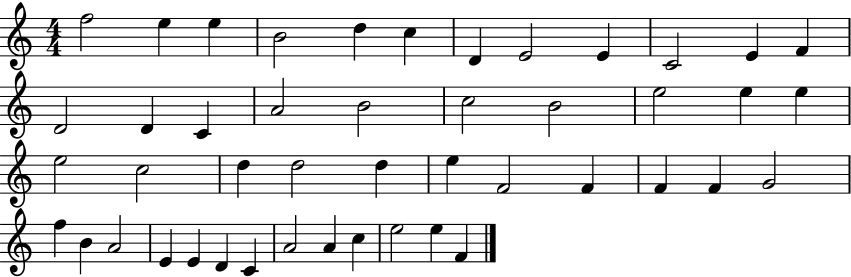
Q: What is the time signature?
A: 4/4